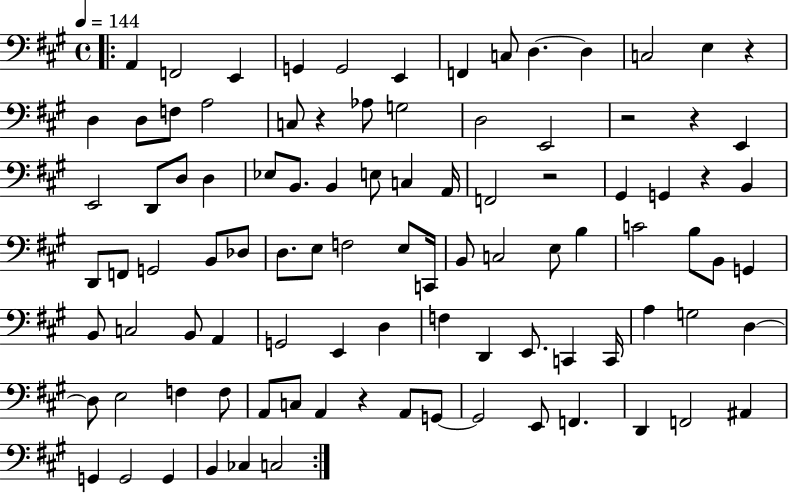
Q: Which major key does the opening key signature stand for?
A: A major